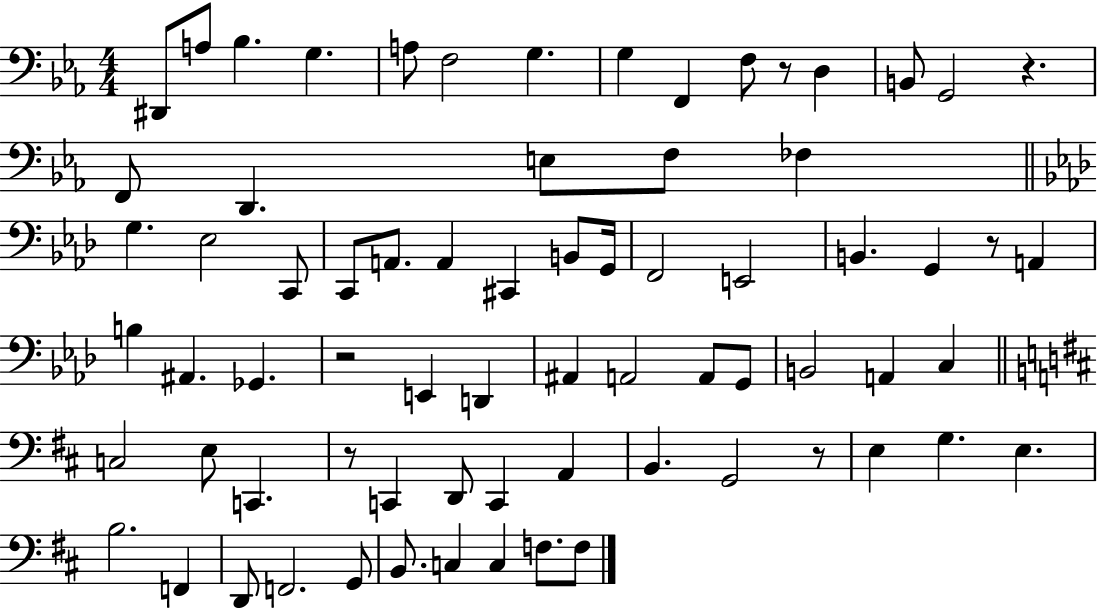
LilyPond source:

{
  \clef bass
  \numericTimeSignature
  \time 4/4
  \key ees \major
  dis,8 a8 bes4. g4. | a8 f2 g4. | g4 f,4 f8 r8 d4 | b,8 g,2 r4. | \break f,8 d,4. e8 f8 fes4 | \bar "||" \break \key aes \major g4. ees2 c,8 | c,8 a,8. a,4 cis,4 b,8 g,16 | f,2 e,2 | b,4. g,4 r8 a,4 | \break b4 ais,4. ges,4. | r2 e,4 d,4 | ais,4 a,2 a,8 g,8 | b,2 a,4 c4 | \break \bar "||" \break \key d \major c2 e8 c,4. | r8 c,4 d,8 c,4 a,4 | b,4. g,2 r8 | e4 g4. e4. | \break b2. f,4 | d,8 f,2. g,8 | b,8. c4 c4 f8. f8 | \bar "|."
}